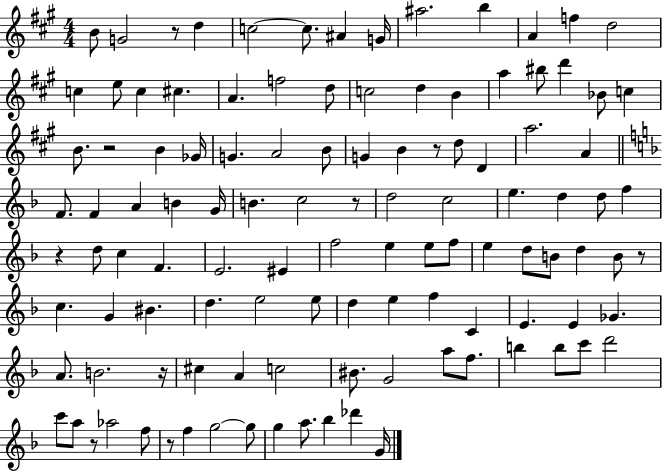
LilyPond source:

{
  \clef treble
  \numericTimeSignature
  \time 4/4
  \key a \major
  b'8 g'2 r8 d''4 | c''2~ c''8. ais'4 g'16 | ais''2. b''4 | a'4 f''4 d''2 | \break c''4 e''8 c''4 cis''4. | a'4. f''2 d''8 | c''2 d''4 b'4 | a''4 bis''8 d'''4 bes'8 c''4 | \break b'8. r2 b'4 ges'16 | g'4. a'2 b'8 | g'4 b'4 r8 d''8 d'4 | a''2. a'4 | \break \bar "||" \break \key f \major f'8. f'4 a'4 b'4 g'16 | b'4. c''2 r8 | d''2 c''2 | e''4. d''4 d''8 f''4 | \break r4 d''8 c''4 f'4. | e'2. eis'4 | f''2 e''4 e''8 f''8 | e''4 d''8 b'8 d''4 b'8 r8 | \break c''4. g'4 bis'4. | d''4. e''2 e''8 | d''4 e''4 f''4 c'4 | e'4. e'4 ges'4. | \break a'8. b'2. r16 | cis''4 a'4 c''2 | bis'8. g'2 a''8 f''8. | b''4 b''8 c'''8 d'''2 | \break c'''8 a''8 r8 aes''2 f''8 | r8 f''4 g''2~ g''8 | g''4 a''8. bes''4 des'''4 g'16 | \bar "|."
}